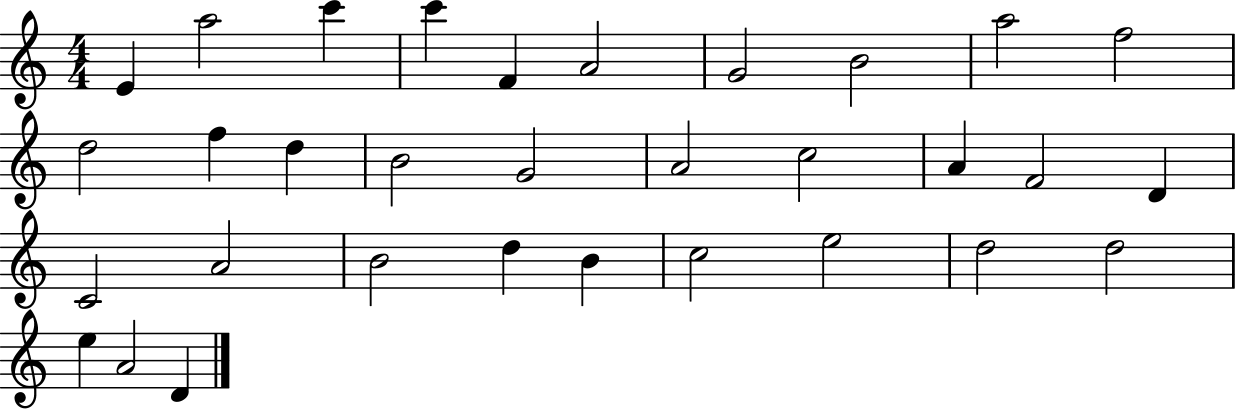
X:1
T:
M:4/4
L:1/8
K:C
E2 a4 c'2 | c'2 F2 A4 | G4 B4 | a4 f4 |
d4 f2 d2 | B4 G4 | A4 c4 | A2 F4 D2 |
C4 A4 | B4 d2 B2 | c4 e4 | d4 d4 |
e2 A4 D2 |]